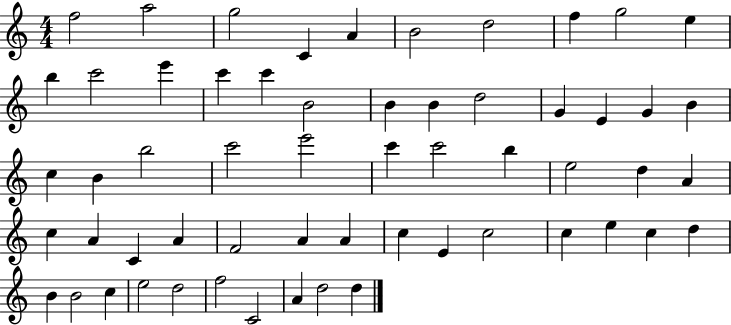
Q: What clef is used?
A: treble